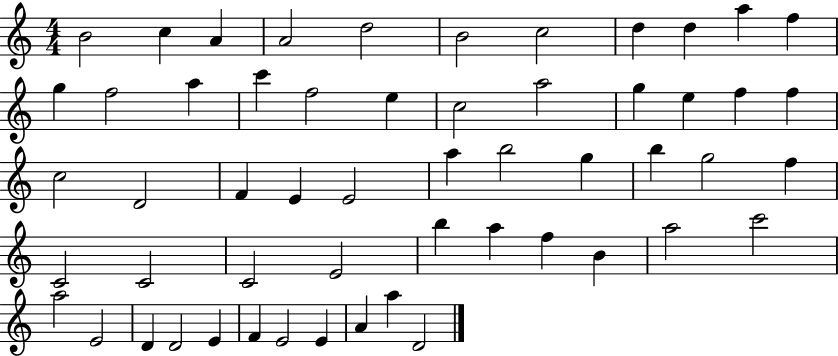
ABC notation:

X:1
T:
M:4/4
L:1/8
K:C
B4 c2 A2 | A4 d4 | B4 c4 | d2 d2 a2 f2 |
g2 f4 a2 | c'2 f4 e2 | c4 a4 | g2 e2 f2 f2 |
c4 D4 | F2 E2 E4 | a2 b4 g2 | b2 g4 f2 |
C4 C4 | C4 E4 | b2 a2 f2 B2 | a4 c'4 |
a4 E4 | D2 D4 E2 | F2 E4 E2 | A2 a2 D4 |]